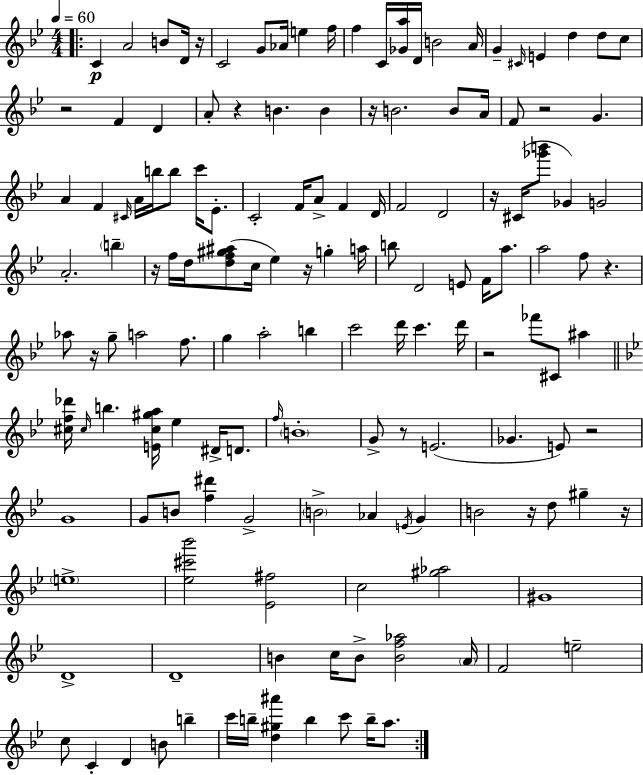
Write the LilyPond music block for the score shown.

{
  \clef treble
  \numericTimeSignature
  \time 4/4
  \key g \minor
  \tempo 4 = 60
  \repeat volta 2 { \bar ".|:" c'4\p a'2 b'8 d'16 r16 | c'2 g'8 aes'16 e''4 f''16 | f''4 c'16 <ges' a''>16 d'16 b'2 a'16 | g'4-- \grace { cis'16 } e'4 d''4 d''8 c''8 | \break r2 f'4 d'4 | a'8-. r4 b'4. b'4 | r16 b'2. b'8 a'16 | f'8 r2 g'4. | \break a'4 f'4 \grace { cis'16 } a'16 b''16 b''8 c'''16 ees'8.-. | c'2-. f'16 a'8-> f'4 d'16 | f'2 d'2 | r16 cis'16( <ges''' b'''>8 ges'4) g'2 | \break a'2.-. \parenthesize b''4-- | r16 f''16 d''16 <d'' f'' gis'' ais''>8( c''16 ees''4) r16 g''4-. a''16 | b''8 d'2 e'8 f'16 a''8. | a''2 f''8 r4. | \break aes''8 r16 g''8-- a''2 f''8. | g''4 a''2-. b''4 | c'''2 d'''16 c'''4. d'''16 | r2 fes'''8 cis'8 ais''4 | \break \bar "||" \break \key bes \major <cis'' f'' des'''>16 \grace { cis''16 } b''4. <e' cis'' gis'' a''>16 ees''4 dis'16-> d'8. | \grace { f''16 } \parenthesize b'1-. | g'8-> r8 e'2.( | ges'4. e'8) r2 | \break g'1 | g'8 b'8 <f'' dis'''>4 g'2-> | \parenthesize b'2-> aes'4 \acciaccatura { e'16 } g'4 | b'2 r16 d''8 gis''4-- r16 | \break \parenthesize e''1-> | <ees'' cis''' bes'''>2 <ees' fis''>2 | c''2 <gis'' aes''>2 | gis'1 | \break d'1-> | d'1-- | b'4 c''16 b'8-> <b' f'' aes''>2 \parenthesize a'16 | f'2 e''2-- | \break c''8 c'4-. d'4 b'8 b''4-- | c'''16 b''16-- <d'' gis'' ais'''>4 b''4 c'''8 b''16-- a''8. | }
}